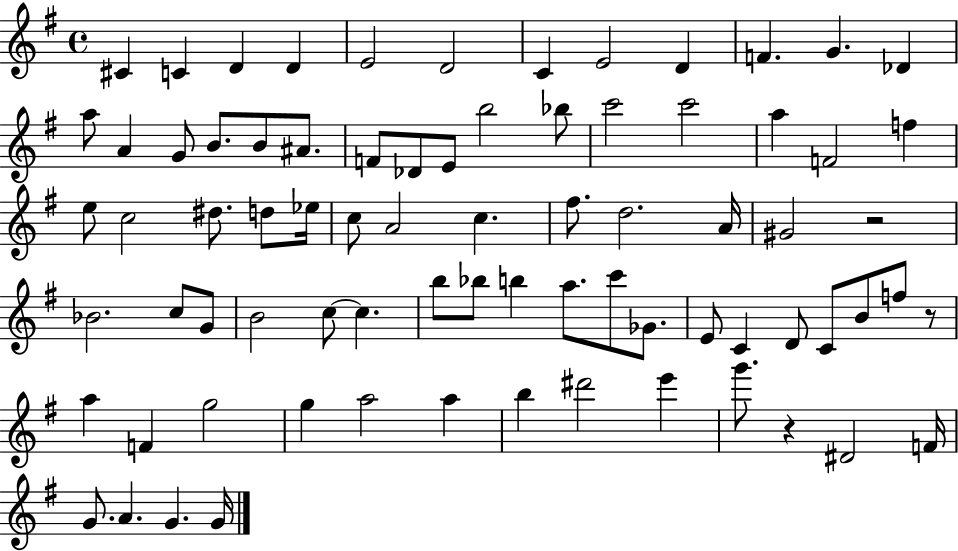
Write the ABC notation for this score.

X:1
T:
M:C
L:1/8
K:G
^C2 =C2 D2 D2 | E4 D4 | C2 E4 D2 | =F3 G3 _D2 |
a A2 G B3/2 B ^A3/2 | =F _D E b4 _b | c'4 c'4 | a2 =F4 =f2 |
e c4 ^d3/2 =d _e/2 | c A4 c3 | f3/2 d6 A/2 | ^G4 z4 |
_B6 c G | B4 c- c3 | b _b =b2 a3/2 c' _G3/2 | E C2 D C B =f z |
a2 =F2 g4 | g2 a4 a2 | b2 ^d'4 e'2 | g'3/2 z2 ^D4 =F/2 |
G3/2 A3 G3 G/2 |]